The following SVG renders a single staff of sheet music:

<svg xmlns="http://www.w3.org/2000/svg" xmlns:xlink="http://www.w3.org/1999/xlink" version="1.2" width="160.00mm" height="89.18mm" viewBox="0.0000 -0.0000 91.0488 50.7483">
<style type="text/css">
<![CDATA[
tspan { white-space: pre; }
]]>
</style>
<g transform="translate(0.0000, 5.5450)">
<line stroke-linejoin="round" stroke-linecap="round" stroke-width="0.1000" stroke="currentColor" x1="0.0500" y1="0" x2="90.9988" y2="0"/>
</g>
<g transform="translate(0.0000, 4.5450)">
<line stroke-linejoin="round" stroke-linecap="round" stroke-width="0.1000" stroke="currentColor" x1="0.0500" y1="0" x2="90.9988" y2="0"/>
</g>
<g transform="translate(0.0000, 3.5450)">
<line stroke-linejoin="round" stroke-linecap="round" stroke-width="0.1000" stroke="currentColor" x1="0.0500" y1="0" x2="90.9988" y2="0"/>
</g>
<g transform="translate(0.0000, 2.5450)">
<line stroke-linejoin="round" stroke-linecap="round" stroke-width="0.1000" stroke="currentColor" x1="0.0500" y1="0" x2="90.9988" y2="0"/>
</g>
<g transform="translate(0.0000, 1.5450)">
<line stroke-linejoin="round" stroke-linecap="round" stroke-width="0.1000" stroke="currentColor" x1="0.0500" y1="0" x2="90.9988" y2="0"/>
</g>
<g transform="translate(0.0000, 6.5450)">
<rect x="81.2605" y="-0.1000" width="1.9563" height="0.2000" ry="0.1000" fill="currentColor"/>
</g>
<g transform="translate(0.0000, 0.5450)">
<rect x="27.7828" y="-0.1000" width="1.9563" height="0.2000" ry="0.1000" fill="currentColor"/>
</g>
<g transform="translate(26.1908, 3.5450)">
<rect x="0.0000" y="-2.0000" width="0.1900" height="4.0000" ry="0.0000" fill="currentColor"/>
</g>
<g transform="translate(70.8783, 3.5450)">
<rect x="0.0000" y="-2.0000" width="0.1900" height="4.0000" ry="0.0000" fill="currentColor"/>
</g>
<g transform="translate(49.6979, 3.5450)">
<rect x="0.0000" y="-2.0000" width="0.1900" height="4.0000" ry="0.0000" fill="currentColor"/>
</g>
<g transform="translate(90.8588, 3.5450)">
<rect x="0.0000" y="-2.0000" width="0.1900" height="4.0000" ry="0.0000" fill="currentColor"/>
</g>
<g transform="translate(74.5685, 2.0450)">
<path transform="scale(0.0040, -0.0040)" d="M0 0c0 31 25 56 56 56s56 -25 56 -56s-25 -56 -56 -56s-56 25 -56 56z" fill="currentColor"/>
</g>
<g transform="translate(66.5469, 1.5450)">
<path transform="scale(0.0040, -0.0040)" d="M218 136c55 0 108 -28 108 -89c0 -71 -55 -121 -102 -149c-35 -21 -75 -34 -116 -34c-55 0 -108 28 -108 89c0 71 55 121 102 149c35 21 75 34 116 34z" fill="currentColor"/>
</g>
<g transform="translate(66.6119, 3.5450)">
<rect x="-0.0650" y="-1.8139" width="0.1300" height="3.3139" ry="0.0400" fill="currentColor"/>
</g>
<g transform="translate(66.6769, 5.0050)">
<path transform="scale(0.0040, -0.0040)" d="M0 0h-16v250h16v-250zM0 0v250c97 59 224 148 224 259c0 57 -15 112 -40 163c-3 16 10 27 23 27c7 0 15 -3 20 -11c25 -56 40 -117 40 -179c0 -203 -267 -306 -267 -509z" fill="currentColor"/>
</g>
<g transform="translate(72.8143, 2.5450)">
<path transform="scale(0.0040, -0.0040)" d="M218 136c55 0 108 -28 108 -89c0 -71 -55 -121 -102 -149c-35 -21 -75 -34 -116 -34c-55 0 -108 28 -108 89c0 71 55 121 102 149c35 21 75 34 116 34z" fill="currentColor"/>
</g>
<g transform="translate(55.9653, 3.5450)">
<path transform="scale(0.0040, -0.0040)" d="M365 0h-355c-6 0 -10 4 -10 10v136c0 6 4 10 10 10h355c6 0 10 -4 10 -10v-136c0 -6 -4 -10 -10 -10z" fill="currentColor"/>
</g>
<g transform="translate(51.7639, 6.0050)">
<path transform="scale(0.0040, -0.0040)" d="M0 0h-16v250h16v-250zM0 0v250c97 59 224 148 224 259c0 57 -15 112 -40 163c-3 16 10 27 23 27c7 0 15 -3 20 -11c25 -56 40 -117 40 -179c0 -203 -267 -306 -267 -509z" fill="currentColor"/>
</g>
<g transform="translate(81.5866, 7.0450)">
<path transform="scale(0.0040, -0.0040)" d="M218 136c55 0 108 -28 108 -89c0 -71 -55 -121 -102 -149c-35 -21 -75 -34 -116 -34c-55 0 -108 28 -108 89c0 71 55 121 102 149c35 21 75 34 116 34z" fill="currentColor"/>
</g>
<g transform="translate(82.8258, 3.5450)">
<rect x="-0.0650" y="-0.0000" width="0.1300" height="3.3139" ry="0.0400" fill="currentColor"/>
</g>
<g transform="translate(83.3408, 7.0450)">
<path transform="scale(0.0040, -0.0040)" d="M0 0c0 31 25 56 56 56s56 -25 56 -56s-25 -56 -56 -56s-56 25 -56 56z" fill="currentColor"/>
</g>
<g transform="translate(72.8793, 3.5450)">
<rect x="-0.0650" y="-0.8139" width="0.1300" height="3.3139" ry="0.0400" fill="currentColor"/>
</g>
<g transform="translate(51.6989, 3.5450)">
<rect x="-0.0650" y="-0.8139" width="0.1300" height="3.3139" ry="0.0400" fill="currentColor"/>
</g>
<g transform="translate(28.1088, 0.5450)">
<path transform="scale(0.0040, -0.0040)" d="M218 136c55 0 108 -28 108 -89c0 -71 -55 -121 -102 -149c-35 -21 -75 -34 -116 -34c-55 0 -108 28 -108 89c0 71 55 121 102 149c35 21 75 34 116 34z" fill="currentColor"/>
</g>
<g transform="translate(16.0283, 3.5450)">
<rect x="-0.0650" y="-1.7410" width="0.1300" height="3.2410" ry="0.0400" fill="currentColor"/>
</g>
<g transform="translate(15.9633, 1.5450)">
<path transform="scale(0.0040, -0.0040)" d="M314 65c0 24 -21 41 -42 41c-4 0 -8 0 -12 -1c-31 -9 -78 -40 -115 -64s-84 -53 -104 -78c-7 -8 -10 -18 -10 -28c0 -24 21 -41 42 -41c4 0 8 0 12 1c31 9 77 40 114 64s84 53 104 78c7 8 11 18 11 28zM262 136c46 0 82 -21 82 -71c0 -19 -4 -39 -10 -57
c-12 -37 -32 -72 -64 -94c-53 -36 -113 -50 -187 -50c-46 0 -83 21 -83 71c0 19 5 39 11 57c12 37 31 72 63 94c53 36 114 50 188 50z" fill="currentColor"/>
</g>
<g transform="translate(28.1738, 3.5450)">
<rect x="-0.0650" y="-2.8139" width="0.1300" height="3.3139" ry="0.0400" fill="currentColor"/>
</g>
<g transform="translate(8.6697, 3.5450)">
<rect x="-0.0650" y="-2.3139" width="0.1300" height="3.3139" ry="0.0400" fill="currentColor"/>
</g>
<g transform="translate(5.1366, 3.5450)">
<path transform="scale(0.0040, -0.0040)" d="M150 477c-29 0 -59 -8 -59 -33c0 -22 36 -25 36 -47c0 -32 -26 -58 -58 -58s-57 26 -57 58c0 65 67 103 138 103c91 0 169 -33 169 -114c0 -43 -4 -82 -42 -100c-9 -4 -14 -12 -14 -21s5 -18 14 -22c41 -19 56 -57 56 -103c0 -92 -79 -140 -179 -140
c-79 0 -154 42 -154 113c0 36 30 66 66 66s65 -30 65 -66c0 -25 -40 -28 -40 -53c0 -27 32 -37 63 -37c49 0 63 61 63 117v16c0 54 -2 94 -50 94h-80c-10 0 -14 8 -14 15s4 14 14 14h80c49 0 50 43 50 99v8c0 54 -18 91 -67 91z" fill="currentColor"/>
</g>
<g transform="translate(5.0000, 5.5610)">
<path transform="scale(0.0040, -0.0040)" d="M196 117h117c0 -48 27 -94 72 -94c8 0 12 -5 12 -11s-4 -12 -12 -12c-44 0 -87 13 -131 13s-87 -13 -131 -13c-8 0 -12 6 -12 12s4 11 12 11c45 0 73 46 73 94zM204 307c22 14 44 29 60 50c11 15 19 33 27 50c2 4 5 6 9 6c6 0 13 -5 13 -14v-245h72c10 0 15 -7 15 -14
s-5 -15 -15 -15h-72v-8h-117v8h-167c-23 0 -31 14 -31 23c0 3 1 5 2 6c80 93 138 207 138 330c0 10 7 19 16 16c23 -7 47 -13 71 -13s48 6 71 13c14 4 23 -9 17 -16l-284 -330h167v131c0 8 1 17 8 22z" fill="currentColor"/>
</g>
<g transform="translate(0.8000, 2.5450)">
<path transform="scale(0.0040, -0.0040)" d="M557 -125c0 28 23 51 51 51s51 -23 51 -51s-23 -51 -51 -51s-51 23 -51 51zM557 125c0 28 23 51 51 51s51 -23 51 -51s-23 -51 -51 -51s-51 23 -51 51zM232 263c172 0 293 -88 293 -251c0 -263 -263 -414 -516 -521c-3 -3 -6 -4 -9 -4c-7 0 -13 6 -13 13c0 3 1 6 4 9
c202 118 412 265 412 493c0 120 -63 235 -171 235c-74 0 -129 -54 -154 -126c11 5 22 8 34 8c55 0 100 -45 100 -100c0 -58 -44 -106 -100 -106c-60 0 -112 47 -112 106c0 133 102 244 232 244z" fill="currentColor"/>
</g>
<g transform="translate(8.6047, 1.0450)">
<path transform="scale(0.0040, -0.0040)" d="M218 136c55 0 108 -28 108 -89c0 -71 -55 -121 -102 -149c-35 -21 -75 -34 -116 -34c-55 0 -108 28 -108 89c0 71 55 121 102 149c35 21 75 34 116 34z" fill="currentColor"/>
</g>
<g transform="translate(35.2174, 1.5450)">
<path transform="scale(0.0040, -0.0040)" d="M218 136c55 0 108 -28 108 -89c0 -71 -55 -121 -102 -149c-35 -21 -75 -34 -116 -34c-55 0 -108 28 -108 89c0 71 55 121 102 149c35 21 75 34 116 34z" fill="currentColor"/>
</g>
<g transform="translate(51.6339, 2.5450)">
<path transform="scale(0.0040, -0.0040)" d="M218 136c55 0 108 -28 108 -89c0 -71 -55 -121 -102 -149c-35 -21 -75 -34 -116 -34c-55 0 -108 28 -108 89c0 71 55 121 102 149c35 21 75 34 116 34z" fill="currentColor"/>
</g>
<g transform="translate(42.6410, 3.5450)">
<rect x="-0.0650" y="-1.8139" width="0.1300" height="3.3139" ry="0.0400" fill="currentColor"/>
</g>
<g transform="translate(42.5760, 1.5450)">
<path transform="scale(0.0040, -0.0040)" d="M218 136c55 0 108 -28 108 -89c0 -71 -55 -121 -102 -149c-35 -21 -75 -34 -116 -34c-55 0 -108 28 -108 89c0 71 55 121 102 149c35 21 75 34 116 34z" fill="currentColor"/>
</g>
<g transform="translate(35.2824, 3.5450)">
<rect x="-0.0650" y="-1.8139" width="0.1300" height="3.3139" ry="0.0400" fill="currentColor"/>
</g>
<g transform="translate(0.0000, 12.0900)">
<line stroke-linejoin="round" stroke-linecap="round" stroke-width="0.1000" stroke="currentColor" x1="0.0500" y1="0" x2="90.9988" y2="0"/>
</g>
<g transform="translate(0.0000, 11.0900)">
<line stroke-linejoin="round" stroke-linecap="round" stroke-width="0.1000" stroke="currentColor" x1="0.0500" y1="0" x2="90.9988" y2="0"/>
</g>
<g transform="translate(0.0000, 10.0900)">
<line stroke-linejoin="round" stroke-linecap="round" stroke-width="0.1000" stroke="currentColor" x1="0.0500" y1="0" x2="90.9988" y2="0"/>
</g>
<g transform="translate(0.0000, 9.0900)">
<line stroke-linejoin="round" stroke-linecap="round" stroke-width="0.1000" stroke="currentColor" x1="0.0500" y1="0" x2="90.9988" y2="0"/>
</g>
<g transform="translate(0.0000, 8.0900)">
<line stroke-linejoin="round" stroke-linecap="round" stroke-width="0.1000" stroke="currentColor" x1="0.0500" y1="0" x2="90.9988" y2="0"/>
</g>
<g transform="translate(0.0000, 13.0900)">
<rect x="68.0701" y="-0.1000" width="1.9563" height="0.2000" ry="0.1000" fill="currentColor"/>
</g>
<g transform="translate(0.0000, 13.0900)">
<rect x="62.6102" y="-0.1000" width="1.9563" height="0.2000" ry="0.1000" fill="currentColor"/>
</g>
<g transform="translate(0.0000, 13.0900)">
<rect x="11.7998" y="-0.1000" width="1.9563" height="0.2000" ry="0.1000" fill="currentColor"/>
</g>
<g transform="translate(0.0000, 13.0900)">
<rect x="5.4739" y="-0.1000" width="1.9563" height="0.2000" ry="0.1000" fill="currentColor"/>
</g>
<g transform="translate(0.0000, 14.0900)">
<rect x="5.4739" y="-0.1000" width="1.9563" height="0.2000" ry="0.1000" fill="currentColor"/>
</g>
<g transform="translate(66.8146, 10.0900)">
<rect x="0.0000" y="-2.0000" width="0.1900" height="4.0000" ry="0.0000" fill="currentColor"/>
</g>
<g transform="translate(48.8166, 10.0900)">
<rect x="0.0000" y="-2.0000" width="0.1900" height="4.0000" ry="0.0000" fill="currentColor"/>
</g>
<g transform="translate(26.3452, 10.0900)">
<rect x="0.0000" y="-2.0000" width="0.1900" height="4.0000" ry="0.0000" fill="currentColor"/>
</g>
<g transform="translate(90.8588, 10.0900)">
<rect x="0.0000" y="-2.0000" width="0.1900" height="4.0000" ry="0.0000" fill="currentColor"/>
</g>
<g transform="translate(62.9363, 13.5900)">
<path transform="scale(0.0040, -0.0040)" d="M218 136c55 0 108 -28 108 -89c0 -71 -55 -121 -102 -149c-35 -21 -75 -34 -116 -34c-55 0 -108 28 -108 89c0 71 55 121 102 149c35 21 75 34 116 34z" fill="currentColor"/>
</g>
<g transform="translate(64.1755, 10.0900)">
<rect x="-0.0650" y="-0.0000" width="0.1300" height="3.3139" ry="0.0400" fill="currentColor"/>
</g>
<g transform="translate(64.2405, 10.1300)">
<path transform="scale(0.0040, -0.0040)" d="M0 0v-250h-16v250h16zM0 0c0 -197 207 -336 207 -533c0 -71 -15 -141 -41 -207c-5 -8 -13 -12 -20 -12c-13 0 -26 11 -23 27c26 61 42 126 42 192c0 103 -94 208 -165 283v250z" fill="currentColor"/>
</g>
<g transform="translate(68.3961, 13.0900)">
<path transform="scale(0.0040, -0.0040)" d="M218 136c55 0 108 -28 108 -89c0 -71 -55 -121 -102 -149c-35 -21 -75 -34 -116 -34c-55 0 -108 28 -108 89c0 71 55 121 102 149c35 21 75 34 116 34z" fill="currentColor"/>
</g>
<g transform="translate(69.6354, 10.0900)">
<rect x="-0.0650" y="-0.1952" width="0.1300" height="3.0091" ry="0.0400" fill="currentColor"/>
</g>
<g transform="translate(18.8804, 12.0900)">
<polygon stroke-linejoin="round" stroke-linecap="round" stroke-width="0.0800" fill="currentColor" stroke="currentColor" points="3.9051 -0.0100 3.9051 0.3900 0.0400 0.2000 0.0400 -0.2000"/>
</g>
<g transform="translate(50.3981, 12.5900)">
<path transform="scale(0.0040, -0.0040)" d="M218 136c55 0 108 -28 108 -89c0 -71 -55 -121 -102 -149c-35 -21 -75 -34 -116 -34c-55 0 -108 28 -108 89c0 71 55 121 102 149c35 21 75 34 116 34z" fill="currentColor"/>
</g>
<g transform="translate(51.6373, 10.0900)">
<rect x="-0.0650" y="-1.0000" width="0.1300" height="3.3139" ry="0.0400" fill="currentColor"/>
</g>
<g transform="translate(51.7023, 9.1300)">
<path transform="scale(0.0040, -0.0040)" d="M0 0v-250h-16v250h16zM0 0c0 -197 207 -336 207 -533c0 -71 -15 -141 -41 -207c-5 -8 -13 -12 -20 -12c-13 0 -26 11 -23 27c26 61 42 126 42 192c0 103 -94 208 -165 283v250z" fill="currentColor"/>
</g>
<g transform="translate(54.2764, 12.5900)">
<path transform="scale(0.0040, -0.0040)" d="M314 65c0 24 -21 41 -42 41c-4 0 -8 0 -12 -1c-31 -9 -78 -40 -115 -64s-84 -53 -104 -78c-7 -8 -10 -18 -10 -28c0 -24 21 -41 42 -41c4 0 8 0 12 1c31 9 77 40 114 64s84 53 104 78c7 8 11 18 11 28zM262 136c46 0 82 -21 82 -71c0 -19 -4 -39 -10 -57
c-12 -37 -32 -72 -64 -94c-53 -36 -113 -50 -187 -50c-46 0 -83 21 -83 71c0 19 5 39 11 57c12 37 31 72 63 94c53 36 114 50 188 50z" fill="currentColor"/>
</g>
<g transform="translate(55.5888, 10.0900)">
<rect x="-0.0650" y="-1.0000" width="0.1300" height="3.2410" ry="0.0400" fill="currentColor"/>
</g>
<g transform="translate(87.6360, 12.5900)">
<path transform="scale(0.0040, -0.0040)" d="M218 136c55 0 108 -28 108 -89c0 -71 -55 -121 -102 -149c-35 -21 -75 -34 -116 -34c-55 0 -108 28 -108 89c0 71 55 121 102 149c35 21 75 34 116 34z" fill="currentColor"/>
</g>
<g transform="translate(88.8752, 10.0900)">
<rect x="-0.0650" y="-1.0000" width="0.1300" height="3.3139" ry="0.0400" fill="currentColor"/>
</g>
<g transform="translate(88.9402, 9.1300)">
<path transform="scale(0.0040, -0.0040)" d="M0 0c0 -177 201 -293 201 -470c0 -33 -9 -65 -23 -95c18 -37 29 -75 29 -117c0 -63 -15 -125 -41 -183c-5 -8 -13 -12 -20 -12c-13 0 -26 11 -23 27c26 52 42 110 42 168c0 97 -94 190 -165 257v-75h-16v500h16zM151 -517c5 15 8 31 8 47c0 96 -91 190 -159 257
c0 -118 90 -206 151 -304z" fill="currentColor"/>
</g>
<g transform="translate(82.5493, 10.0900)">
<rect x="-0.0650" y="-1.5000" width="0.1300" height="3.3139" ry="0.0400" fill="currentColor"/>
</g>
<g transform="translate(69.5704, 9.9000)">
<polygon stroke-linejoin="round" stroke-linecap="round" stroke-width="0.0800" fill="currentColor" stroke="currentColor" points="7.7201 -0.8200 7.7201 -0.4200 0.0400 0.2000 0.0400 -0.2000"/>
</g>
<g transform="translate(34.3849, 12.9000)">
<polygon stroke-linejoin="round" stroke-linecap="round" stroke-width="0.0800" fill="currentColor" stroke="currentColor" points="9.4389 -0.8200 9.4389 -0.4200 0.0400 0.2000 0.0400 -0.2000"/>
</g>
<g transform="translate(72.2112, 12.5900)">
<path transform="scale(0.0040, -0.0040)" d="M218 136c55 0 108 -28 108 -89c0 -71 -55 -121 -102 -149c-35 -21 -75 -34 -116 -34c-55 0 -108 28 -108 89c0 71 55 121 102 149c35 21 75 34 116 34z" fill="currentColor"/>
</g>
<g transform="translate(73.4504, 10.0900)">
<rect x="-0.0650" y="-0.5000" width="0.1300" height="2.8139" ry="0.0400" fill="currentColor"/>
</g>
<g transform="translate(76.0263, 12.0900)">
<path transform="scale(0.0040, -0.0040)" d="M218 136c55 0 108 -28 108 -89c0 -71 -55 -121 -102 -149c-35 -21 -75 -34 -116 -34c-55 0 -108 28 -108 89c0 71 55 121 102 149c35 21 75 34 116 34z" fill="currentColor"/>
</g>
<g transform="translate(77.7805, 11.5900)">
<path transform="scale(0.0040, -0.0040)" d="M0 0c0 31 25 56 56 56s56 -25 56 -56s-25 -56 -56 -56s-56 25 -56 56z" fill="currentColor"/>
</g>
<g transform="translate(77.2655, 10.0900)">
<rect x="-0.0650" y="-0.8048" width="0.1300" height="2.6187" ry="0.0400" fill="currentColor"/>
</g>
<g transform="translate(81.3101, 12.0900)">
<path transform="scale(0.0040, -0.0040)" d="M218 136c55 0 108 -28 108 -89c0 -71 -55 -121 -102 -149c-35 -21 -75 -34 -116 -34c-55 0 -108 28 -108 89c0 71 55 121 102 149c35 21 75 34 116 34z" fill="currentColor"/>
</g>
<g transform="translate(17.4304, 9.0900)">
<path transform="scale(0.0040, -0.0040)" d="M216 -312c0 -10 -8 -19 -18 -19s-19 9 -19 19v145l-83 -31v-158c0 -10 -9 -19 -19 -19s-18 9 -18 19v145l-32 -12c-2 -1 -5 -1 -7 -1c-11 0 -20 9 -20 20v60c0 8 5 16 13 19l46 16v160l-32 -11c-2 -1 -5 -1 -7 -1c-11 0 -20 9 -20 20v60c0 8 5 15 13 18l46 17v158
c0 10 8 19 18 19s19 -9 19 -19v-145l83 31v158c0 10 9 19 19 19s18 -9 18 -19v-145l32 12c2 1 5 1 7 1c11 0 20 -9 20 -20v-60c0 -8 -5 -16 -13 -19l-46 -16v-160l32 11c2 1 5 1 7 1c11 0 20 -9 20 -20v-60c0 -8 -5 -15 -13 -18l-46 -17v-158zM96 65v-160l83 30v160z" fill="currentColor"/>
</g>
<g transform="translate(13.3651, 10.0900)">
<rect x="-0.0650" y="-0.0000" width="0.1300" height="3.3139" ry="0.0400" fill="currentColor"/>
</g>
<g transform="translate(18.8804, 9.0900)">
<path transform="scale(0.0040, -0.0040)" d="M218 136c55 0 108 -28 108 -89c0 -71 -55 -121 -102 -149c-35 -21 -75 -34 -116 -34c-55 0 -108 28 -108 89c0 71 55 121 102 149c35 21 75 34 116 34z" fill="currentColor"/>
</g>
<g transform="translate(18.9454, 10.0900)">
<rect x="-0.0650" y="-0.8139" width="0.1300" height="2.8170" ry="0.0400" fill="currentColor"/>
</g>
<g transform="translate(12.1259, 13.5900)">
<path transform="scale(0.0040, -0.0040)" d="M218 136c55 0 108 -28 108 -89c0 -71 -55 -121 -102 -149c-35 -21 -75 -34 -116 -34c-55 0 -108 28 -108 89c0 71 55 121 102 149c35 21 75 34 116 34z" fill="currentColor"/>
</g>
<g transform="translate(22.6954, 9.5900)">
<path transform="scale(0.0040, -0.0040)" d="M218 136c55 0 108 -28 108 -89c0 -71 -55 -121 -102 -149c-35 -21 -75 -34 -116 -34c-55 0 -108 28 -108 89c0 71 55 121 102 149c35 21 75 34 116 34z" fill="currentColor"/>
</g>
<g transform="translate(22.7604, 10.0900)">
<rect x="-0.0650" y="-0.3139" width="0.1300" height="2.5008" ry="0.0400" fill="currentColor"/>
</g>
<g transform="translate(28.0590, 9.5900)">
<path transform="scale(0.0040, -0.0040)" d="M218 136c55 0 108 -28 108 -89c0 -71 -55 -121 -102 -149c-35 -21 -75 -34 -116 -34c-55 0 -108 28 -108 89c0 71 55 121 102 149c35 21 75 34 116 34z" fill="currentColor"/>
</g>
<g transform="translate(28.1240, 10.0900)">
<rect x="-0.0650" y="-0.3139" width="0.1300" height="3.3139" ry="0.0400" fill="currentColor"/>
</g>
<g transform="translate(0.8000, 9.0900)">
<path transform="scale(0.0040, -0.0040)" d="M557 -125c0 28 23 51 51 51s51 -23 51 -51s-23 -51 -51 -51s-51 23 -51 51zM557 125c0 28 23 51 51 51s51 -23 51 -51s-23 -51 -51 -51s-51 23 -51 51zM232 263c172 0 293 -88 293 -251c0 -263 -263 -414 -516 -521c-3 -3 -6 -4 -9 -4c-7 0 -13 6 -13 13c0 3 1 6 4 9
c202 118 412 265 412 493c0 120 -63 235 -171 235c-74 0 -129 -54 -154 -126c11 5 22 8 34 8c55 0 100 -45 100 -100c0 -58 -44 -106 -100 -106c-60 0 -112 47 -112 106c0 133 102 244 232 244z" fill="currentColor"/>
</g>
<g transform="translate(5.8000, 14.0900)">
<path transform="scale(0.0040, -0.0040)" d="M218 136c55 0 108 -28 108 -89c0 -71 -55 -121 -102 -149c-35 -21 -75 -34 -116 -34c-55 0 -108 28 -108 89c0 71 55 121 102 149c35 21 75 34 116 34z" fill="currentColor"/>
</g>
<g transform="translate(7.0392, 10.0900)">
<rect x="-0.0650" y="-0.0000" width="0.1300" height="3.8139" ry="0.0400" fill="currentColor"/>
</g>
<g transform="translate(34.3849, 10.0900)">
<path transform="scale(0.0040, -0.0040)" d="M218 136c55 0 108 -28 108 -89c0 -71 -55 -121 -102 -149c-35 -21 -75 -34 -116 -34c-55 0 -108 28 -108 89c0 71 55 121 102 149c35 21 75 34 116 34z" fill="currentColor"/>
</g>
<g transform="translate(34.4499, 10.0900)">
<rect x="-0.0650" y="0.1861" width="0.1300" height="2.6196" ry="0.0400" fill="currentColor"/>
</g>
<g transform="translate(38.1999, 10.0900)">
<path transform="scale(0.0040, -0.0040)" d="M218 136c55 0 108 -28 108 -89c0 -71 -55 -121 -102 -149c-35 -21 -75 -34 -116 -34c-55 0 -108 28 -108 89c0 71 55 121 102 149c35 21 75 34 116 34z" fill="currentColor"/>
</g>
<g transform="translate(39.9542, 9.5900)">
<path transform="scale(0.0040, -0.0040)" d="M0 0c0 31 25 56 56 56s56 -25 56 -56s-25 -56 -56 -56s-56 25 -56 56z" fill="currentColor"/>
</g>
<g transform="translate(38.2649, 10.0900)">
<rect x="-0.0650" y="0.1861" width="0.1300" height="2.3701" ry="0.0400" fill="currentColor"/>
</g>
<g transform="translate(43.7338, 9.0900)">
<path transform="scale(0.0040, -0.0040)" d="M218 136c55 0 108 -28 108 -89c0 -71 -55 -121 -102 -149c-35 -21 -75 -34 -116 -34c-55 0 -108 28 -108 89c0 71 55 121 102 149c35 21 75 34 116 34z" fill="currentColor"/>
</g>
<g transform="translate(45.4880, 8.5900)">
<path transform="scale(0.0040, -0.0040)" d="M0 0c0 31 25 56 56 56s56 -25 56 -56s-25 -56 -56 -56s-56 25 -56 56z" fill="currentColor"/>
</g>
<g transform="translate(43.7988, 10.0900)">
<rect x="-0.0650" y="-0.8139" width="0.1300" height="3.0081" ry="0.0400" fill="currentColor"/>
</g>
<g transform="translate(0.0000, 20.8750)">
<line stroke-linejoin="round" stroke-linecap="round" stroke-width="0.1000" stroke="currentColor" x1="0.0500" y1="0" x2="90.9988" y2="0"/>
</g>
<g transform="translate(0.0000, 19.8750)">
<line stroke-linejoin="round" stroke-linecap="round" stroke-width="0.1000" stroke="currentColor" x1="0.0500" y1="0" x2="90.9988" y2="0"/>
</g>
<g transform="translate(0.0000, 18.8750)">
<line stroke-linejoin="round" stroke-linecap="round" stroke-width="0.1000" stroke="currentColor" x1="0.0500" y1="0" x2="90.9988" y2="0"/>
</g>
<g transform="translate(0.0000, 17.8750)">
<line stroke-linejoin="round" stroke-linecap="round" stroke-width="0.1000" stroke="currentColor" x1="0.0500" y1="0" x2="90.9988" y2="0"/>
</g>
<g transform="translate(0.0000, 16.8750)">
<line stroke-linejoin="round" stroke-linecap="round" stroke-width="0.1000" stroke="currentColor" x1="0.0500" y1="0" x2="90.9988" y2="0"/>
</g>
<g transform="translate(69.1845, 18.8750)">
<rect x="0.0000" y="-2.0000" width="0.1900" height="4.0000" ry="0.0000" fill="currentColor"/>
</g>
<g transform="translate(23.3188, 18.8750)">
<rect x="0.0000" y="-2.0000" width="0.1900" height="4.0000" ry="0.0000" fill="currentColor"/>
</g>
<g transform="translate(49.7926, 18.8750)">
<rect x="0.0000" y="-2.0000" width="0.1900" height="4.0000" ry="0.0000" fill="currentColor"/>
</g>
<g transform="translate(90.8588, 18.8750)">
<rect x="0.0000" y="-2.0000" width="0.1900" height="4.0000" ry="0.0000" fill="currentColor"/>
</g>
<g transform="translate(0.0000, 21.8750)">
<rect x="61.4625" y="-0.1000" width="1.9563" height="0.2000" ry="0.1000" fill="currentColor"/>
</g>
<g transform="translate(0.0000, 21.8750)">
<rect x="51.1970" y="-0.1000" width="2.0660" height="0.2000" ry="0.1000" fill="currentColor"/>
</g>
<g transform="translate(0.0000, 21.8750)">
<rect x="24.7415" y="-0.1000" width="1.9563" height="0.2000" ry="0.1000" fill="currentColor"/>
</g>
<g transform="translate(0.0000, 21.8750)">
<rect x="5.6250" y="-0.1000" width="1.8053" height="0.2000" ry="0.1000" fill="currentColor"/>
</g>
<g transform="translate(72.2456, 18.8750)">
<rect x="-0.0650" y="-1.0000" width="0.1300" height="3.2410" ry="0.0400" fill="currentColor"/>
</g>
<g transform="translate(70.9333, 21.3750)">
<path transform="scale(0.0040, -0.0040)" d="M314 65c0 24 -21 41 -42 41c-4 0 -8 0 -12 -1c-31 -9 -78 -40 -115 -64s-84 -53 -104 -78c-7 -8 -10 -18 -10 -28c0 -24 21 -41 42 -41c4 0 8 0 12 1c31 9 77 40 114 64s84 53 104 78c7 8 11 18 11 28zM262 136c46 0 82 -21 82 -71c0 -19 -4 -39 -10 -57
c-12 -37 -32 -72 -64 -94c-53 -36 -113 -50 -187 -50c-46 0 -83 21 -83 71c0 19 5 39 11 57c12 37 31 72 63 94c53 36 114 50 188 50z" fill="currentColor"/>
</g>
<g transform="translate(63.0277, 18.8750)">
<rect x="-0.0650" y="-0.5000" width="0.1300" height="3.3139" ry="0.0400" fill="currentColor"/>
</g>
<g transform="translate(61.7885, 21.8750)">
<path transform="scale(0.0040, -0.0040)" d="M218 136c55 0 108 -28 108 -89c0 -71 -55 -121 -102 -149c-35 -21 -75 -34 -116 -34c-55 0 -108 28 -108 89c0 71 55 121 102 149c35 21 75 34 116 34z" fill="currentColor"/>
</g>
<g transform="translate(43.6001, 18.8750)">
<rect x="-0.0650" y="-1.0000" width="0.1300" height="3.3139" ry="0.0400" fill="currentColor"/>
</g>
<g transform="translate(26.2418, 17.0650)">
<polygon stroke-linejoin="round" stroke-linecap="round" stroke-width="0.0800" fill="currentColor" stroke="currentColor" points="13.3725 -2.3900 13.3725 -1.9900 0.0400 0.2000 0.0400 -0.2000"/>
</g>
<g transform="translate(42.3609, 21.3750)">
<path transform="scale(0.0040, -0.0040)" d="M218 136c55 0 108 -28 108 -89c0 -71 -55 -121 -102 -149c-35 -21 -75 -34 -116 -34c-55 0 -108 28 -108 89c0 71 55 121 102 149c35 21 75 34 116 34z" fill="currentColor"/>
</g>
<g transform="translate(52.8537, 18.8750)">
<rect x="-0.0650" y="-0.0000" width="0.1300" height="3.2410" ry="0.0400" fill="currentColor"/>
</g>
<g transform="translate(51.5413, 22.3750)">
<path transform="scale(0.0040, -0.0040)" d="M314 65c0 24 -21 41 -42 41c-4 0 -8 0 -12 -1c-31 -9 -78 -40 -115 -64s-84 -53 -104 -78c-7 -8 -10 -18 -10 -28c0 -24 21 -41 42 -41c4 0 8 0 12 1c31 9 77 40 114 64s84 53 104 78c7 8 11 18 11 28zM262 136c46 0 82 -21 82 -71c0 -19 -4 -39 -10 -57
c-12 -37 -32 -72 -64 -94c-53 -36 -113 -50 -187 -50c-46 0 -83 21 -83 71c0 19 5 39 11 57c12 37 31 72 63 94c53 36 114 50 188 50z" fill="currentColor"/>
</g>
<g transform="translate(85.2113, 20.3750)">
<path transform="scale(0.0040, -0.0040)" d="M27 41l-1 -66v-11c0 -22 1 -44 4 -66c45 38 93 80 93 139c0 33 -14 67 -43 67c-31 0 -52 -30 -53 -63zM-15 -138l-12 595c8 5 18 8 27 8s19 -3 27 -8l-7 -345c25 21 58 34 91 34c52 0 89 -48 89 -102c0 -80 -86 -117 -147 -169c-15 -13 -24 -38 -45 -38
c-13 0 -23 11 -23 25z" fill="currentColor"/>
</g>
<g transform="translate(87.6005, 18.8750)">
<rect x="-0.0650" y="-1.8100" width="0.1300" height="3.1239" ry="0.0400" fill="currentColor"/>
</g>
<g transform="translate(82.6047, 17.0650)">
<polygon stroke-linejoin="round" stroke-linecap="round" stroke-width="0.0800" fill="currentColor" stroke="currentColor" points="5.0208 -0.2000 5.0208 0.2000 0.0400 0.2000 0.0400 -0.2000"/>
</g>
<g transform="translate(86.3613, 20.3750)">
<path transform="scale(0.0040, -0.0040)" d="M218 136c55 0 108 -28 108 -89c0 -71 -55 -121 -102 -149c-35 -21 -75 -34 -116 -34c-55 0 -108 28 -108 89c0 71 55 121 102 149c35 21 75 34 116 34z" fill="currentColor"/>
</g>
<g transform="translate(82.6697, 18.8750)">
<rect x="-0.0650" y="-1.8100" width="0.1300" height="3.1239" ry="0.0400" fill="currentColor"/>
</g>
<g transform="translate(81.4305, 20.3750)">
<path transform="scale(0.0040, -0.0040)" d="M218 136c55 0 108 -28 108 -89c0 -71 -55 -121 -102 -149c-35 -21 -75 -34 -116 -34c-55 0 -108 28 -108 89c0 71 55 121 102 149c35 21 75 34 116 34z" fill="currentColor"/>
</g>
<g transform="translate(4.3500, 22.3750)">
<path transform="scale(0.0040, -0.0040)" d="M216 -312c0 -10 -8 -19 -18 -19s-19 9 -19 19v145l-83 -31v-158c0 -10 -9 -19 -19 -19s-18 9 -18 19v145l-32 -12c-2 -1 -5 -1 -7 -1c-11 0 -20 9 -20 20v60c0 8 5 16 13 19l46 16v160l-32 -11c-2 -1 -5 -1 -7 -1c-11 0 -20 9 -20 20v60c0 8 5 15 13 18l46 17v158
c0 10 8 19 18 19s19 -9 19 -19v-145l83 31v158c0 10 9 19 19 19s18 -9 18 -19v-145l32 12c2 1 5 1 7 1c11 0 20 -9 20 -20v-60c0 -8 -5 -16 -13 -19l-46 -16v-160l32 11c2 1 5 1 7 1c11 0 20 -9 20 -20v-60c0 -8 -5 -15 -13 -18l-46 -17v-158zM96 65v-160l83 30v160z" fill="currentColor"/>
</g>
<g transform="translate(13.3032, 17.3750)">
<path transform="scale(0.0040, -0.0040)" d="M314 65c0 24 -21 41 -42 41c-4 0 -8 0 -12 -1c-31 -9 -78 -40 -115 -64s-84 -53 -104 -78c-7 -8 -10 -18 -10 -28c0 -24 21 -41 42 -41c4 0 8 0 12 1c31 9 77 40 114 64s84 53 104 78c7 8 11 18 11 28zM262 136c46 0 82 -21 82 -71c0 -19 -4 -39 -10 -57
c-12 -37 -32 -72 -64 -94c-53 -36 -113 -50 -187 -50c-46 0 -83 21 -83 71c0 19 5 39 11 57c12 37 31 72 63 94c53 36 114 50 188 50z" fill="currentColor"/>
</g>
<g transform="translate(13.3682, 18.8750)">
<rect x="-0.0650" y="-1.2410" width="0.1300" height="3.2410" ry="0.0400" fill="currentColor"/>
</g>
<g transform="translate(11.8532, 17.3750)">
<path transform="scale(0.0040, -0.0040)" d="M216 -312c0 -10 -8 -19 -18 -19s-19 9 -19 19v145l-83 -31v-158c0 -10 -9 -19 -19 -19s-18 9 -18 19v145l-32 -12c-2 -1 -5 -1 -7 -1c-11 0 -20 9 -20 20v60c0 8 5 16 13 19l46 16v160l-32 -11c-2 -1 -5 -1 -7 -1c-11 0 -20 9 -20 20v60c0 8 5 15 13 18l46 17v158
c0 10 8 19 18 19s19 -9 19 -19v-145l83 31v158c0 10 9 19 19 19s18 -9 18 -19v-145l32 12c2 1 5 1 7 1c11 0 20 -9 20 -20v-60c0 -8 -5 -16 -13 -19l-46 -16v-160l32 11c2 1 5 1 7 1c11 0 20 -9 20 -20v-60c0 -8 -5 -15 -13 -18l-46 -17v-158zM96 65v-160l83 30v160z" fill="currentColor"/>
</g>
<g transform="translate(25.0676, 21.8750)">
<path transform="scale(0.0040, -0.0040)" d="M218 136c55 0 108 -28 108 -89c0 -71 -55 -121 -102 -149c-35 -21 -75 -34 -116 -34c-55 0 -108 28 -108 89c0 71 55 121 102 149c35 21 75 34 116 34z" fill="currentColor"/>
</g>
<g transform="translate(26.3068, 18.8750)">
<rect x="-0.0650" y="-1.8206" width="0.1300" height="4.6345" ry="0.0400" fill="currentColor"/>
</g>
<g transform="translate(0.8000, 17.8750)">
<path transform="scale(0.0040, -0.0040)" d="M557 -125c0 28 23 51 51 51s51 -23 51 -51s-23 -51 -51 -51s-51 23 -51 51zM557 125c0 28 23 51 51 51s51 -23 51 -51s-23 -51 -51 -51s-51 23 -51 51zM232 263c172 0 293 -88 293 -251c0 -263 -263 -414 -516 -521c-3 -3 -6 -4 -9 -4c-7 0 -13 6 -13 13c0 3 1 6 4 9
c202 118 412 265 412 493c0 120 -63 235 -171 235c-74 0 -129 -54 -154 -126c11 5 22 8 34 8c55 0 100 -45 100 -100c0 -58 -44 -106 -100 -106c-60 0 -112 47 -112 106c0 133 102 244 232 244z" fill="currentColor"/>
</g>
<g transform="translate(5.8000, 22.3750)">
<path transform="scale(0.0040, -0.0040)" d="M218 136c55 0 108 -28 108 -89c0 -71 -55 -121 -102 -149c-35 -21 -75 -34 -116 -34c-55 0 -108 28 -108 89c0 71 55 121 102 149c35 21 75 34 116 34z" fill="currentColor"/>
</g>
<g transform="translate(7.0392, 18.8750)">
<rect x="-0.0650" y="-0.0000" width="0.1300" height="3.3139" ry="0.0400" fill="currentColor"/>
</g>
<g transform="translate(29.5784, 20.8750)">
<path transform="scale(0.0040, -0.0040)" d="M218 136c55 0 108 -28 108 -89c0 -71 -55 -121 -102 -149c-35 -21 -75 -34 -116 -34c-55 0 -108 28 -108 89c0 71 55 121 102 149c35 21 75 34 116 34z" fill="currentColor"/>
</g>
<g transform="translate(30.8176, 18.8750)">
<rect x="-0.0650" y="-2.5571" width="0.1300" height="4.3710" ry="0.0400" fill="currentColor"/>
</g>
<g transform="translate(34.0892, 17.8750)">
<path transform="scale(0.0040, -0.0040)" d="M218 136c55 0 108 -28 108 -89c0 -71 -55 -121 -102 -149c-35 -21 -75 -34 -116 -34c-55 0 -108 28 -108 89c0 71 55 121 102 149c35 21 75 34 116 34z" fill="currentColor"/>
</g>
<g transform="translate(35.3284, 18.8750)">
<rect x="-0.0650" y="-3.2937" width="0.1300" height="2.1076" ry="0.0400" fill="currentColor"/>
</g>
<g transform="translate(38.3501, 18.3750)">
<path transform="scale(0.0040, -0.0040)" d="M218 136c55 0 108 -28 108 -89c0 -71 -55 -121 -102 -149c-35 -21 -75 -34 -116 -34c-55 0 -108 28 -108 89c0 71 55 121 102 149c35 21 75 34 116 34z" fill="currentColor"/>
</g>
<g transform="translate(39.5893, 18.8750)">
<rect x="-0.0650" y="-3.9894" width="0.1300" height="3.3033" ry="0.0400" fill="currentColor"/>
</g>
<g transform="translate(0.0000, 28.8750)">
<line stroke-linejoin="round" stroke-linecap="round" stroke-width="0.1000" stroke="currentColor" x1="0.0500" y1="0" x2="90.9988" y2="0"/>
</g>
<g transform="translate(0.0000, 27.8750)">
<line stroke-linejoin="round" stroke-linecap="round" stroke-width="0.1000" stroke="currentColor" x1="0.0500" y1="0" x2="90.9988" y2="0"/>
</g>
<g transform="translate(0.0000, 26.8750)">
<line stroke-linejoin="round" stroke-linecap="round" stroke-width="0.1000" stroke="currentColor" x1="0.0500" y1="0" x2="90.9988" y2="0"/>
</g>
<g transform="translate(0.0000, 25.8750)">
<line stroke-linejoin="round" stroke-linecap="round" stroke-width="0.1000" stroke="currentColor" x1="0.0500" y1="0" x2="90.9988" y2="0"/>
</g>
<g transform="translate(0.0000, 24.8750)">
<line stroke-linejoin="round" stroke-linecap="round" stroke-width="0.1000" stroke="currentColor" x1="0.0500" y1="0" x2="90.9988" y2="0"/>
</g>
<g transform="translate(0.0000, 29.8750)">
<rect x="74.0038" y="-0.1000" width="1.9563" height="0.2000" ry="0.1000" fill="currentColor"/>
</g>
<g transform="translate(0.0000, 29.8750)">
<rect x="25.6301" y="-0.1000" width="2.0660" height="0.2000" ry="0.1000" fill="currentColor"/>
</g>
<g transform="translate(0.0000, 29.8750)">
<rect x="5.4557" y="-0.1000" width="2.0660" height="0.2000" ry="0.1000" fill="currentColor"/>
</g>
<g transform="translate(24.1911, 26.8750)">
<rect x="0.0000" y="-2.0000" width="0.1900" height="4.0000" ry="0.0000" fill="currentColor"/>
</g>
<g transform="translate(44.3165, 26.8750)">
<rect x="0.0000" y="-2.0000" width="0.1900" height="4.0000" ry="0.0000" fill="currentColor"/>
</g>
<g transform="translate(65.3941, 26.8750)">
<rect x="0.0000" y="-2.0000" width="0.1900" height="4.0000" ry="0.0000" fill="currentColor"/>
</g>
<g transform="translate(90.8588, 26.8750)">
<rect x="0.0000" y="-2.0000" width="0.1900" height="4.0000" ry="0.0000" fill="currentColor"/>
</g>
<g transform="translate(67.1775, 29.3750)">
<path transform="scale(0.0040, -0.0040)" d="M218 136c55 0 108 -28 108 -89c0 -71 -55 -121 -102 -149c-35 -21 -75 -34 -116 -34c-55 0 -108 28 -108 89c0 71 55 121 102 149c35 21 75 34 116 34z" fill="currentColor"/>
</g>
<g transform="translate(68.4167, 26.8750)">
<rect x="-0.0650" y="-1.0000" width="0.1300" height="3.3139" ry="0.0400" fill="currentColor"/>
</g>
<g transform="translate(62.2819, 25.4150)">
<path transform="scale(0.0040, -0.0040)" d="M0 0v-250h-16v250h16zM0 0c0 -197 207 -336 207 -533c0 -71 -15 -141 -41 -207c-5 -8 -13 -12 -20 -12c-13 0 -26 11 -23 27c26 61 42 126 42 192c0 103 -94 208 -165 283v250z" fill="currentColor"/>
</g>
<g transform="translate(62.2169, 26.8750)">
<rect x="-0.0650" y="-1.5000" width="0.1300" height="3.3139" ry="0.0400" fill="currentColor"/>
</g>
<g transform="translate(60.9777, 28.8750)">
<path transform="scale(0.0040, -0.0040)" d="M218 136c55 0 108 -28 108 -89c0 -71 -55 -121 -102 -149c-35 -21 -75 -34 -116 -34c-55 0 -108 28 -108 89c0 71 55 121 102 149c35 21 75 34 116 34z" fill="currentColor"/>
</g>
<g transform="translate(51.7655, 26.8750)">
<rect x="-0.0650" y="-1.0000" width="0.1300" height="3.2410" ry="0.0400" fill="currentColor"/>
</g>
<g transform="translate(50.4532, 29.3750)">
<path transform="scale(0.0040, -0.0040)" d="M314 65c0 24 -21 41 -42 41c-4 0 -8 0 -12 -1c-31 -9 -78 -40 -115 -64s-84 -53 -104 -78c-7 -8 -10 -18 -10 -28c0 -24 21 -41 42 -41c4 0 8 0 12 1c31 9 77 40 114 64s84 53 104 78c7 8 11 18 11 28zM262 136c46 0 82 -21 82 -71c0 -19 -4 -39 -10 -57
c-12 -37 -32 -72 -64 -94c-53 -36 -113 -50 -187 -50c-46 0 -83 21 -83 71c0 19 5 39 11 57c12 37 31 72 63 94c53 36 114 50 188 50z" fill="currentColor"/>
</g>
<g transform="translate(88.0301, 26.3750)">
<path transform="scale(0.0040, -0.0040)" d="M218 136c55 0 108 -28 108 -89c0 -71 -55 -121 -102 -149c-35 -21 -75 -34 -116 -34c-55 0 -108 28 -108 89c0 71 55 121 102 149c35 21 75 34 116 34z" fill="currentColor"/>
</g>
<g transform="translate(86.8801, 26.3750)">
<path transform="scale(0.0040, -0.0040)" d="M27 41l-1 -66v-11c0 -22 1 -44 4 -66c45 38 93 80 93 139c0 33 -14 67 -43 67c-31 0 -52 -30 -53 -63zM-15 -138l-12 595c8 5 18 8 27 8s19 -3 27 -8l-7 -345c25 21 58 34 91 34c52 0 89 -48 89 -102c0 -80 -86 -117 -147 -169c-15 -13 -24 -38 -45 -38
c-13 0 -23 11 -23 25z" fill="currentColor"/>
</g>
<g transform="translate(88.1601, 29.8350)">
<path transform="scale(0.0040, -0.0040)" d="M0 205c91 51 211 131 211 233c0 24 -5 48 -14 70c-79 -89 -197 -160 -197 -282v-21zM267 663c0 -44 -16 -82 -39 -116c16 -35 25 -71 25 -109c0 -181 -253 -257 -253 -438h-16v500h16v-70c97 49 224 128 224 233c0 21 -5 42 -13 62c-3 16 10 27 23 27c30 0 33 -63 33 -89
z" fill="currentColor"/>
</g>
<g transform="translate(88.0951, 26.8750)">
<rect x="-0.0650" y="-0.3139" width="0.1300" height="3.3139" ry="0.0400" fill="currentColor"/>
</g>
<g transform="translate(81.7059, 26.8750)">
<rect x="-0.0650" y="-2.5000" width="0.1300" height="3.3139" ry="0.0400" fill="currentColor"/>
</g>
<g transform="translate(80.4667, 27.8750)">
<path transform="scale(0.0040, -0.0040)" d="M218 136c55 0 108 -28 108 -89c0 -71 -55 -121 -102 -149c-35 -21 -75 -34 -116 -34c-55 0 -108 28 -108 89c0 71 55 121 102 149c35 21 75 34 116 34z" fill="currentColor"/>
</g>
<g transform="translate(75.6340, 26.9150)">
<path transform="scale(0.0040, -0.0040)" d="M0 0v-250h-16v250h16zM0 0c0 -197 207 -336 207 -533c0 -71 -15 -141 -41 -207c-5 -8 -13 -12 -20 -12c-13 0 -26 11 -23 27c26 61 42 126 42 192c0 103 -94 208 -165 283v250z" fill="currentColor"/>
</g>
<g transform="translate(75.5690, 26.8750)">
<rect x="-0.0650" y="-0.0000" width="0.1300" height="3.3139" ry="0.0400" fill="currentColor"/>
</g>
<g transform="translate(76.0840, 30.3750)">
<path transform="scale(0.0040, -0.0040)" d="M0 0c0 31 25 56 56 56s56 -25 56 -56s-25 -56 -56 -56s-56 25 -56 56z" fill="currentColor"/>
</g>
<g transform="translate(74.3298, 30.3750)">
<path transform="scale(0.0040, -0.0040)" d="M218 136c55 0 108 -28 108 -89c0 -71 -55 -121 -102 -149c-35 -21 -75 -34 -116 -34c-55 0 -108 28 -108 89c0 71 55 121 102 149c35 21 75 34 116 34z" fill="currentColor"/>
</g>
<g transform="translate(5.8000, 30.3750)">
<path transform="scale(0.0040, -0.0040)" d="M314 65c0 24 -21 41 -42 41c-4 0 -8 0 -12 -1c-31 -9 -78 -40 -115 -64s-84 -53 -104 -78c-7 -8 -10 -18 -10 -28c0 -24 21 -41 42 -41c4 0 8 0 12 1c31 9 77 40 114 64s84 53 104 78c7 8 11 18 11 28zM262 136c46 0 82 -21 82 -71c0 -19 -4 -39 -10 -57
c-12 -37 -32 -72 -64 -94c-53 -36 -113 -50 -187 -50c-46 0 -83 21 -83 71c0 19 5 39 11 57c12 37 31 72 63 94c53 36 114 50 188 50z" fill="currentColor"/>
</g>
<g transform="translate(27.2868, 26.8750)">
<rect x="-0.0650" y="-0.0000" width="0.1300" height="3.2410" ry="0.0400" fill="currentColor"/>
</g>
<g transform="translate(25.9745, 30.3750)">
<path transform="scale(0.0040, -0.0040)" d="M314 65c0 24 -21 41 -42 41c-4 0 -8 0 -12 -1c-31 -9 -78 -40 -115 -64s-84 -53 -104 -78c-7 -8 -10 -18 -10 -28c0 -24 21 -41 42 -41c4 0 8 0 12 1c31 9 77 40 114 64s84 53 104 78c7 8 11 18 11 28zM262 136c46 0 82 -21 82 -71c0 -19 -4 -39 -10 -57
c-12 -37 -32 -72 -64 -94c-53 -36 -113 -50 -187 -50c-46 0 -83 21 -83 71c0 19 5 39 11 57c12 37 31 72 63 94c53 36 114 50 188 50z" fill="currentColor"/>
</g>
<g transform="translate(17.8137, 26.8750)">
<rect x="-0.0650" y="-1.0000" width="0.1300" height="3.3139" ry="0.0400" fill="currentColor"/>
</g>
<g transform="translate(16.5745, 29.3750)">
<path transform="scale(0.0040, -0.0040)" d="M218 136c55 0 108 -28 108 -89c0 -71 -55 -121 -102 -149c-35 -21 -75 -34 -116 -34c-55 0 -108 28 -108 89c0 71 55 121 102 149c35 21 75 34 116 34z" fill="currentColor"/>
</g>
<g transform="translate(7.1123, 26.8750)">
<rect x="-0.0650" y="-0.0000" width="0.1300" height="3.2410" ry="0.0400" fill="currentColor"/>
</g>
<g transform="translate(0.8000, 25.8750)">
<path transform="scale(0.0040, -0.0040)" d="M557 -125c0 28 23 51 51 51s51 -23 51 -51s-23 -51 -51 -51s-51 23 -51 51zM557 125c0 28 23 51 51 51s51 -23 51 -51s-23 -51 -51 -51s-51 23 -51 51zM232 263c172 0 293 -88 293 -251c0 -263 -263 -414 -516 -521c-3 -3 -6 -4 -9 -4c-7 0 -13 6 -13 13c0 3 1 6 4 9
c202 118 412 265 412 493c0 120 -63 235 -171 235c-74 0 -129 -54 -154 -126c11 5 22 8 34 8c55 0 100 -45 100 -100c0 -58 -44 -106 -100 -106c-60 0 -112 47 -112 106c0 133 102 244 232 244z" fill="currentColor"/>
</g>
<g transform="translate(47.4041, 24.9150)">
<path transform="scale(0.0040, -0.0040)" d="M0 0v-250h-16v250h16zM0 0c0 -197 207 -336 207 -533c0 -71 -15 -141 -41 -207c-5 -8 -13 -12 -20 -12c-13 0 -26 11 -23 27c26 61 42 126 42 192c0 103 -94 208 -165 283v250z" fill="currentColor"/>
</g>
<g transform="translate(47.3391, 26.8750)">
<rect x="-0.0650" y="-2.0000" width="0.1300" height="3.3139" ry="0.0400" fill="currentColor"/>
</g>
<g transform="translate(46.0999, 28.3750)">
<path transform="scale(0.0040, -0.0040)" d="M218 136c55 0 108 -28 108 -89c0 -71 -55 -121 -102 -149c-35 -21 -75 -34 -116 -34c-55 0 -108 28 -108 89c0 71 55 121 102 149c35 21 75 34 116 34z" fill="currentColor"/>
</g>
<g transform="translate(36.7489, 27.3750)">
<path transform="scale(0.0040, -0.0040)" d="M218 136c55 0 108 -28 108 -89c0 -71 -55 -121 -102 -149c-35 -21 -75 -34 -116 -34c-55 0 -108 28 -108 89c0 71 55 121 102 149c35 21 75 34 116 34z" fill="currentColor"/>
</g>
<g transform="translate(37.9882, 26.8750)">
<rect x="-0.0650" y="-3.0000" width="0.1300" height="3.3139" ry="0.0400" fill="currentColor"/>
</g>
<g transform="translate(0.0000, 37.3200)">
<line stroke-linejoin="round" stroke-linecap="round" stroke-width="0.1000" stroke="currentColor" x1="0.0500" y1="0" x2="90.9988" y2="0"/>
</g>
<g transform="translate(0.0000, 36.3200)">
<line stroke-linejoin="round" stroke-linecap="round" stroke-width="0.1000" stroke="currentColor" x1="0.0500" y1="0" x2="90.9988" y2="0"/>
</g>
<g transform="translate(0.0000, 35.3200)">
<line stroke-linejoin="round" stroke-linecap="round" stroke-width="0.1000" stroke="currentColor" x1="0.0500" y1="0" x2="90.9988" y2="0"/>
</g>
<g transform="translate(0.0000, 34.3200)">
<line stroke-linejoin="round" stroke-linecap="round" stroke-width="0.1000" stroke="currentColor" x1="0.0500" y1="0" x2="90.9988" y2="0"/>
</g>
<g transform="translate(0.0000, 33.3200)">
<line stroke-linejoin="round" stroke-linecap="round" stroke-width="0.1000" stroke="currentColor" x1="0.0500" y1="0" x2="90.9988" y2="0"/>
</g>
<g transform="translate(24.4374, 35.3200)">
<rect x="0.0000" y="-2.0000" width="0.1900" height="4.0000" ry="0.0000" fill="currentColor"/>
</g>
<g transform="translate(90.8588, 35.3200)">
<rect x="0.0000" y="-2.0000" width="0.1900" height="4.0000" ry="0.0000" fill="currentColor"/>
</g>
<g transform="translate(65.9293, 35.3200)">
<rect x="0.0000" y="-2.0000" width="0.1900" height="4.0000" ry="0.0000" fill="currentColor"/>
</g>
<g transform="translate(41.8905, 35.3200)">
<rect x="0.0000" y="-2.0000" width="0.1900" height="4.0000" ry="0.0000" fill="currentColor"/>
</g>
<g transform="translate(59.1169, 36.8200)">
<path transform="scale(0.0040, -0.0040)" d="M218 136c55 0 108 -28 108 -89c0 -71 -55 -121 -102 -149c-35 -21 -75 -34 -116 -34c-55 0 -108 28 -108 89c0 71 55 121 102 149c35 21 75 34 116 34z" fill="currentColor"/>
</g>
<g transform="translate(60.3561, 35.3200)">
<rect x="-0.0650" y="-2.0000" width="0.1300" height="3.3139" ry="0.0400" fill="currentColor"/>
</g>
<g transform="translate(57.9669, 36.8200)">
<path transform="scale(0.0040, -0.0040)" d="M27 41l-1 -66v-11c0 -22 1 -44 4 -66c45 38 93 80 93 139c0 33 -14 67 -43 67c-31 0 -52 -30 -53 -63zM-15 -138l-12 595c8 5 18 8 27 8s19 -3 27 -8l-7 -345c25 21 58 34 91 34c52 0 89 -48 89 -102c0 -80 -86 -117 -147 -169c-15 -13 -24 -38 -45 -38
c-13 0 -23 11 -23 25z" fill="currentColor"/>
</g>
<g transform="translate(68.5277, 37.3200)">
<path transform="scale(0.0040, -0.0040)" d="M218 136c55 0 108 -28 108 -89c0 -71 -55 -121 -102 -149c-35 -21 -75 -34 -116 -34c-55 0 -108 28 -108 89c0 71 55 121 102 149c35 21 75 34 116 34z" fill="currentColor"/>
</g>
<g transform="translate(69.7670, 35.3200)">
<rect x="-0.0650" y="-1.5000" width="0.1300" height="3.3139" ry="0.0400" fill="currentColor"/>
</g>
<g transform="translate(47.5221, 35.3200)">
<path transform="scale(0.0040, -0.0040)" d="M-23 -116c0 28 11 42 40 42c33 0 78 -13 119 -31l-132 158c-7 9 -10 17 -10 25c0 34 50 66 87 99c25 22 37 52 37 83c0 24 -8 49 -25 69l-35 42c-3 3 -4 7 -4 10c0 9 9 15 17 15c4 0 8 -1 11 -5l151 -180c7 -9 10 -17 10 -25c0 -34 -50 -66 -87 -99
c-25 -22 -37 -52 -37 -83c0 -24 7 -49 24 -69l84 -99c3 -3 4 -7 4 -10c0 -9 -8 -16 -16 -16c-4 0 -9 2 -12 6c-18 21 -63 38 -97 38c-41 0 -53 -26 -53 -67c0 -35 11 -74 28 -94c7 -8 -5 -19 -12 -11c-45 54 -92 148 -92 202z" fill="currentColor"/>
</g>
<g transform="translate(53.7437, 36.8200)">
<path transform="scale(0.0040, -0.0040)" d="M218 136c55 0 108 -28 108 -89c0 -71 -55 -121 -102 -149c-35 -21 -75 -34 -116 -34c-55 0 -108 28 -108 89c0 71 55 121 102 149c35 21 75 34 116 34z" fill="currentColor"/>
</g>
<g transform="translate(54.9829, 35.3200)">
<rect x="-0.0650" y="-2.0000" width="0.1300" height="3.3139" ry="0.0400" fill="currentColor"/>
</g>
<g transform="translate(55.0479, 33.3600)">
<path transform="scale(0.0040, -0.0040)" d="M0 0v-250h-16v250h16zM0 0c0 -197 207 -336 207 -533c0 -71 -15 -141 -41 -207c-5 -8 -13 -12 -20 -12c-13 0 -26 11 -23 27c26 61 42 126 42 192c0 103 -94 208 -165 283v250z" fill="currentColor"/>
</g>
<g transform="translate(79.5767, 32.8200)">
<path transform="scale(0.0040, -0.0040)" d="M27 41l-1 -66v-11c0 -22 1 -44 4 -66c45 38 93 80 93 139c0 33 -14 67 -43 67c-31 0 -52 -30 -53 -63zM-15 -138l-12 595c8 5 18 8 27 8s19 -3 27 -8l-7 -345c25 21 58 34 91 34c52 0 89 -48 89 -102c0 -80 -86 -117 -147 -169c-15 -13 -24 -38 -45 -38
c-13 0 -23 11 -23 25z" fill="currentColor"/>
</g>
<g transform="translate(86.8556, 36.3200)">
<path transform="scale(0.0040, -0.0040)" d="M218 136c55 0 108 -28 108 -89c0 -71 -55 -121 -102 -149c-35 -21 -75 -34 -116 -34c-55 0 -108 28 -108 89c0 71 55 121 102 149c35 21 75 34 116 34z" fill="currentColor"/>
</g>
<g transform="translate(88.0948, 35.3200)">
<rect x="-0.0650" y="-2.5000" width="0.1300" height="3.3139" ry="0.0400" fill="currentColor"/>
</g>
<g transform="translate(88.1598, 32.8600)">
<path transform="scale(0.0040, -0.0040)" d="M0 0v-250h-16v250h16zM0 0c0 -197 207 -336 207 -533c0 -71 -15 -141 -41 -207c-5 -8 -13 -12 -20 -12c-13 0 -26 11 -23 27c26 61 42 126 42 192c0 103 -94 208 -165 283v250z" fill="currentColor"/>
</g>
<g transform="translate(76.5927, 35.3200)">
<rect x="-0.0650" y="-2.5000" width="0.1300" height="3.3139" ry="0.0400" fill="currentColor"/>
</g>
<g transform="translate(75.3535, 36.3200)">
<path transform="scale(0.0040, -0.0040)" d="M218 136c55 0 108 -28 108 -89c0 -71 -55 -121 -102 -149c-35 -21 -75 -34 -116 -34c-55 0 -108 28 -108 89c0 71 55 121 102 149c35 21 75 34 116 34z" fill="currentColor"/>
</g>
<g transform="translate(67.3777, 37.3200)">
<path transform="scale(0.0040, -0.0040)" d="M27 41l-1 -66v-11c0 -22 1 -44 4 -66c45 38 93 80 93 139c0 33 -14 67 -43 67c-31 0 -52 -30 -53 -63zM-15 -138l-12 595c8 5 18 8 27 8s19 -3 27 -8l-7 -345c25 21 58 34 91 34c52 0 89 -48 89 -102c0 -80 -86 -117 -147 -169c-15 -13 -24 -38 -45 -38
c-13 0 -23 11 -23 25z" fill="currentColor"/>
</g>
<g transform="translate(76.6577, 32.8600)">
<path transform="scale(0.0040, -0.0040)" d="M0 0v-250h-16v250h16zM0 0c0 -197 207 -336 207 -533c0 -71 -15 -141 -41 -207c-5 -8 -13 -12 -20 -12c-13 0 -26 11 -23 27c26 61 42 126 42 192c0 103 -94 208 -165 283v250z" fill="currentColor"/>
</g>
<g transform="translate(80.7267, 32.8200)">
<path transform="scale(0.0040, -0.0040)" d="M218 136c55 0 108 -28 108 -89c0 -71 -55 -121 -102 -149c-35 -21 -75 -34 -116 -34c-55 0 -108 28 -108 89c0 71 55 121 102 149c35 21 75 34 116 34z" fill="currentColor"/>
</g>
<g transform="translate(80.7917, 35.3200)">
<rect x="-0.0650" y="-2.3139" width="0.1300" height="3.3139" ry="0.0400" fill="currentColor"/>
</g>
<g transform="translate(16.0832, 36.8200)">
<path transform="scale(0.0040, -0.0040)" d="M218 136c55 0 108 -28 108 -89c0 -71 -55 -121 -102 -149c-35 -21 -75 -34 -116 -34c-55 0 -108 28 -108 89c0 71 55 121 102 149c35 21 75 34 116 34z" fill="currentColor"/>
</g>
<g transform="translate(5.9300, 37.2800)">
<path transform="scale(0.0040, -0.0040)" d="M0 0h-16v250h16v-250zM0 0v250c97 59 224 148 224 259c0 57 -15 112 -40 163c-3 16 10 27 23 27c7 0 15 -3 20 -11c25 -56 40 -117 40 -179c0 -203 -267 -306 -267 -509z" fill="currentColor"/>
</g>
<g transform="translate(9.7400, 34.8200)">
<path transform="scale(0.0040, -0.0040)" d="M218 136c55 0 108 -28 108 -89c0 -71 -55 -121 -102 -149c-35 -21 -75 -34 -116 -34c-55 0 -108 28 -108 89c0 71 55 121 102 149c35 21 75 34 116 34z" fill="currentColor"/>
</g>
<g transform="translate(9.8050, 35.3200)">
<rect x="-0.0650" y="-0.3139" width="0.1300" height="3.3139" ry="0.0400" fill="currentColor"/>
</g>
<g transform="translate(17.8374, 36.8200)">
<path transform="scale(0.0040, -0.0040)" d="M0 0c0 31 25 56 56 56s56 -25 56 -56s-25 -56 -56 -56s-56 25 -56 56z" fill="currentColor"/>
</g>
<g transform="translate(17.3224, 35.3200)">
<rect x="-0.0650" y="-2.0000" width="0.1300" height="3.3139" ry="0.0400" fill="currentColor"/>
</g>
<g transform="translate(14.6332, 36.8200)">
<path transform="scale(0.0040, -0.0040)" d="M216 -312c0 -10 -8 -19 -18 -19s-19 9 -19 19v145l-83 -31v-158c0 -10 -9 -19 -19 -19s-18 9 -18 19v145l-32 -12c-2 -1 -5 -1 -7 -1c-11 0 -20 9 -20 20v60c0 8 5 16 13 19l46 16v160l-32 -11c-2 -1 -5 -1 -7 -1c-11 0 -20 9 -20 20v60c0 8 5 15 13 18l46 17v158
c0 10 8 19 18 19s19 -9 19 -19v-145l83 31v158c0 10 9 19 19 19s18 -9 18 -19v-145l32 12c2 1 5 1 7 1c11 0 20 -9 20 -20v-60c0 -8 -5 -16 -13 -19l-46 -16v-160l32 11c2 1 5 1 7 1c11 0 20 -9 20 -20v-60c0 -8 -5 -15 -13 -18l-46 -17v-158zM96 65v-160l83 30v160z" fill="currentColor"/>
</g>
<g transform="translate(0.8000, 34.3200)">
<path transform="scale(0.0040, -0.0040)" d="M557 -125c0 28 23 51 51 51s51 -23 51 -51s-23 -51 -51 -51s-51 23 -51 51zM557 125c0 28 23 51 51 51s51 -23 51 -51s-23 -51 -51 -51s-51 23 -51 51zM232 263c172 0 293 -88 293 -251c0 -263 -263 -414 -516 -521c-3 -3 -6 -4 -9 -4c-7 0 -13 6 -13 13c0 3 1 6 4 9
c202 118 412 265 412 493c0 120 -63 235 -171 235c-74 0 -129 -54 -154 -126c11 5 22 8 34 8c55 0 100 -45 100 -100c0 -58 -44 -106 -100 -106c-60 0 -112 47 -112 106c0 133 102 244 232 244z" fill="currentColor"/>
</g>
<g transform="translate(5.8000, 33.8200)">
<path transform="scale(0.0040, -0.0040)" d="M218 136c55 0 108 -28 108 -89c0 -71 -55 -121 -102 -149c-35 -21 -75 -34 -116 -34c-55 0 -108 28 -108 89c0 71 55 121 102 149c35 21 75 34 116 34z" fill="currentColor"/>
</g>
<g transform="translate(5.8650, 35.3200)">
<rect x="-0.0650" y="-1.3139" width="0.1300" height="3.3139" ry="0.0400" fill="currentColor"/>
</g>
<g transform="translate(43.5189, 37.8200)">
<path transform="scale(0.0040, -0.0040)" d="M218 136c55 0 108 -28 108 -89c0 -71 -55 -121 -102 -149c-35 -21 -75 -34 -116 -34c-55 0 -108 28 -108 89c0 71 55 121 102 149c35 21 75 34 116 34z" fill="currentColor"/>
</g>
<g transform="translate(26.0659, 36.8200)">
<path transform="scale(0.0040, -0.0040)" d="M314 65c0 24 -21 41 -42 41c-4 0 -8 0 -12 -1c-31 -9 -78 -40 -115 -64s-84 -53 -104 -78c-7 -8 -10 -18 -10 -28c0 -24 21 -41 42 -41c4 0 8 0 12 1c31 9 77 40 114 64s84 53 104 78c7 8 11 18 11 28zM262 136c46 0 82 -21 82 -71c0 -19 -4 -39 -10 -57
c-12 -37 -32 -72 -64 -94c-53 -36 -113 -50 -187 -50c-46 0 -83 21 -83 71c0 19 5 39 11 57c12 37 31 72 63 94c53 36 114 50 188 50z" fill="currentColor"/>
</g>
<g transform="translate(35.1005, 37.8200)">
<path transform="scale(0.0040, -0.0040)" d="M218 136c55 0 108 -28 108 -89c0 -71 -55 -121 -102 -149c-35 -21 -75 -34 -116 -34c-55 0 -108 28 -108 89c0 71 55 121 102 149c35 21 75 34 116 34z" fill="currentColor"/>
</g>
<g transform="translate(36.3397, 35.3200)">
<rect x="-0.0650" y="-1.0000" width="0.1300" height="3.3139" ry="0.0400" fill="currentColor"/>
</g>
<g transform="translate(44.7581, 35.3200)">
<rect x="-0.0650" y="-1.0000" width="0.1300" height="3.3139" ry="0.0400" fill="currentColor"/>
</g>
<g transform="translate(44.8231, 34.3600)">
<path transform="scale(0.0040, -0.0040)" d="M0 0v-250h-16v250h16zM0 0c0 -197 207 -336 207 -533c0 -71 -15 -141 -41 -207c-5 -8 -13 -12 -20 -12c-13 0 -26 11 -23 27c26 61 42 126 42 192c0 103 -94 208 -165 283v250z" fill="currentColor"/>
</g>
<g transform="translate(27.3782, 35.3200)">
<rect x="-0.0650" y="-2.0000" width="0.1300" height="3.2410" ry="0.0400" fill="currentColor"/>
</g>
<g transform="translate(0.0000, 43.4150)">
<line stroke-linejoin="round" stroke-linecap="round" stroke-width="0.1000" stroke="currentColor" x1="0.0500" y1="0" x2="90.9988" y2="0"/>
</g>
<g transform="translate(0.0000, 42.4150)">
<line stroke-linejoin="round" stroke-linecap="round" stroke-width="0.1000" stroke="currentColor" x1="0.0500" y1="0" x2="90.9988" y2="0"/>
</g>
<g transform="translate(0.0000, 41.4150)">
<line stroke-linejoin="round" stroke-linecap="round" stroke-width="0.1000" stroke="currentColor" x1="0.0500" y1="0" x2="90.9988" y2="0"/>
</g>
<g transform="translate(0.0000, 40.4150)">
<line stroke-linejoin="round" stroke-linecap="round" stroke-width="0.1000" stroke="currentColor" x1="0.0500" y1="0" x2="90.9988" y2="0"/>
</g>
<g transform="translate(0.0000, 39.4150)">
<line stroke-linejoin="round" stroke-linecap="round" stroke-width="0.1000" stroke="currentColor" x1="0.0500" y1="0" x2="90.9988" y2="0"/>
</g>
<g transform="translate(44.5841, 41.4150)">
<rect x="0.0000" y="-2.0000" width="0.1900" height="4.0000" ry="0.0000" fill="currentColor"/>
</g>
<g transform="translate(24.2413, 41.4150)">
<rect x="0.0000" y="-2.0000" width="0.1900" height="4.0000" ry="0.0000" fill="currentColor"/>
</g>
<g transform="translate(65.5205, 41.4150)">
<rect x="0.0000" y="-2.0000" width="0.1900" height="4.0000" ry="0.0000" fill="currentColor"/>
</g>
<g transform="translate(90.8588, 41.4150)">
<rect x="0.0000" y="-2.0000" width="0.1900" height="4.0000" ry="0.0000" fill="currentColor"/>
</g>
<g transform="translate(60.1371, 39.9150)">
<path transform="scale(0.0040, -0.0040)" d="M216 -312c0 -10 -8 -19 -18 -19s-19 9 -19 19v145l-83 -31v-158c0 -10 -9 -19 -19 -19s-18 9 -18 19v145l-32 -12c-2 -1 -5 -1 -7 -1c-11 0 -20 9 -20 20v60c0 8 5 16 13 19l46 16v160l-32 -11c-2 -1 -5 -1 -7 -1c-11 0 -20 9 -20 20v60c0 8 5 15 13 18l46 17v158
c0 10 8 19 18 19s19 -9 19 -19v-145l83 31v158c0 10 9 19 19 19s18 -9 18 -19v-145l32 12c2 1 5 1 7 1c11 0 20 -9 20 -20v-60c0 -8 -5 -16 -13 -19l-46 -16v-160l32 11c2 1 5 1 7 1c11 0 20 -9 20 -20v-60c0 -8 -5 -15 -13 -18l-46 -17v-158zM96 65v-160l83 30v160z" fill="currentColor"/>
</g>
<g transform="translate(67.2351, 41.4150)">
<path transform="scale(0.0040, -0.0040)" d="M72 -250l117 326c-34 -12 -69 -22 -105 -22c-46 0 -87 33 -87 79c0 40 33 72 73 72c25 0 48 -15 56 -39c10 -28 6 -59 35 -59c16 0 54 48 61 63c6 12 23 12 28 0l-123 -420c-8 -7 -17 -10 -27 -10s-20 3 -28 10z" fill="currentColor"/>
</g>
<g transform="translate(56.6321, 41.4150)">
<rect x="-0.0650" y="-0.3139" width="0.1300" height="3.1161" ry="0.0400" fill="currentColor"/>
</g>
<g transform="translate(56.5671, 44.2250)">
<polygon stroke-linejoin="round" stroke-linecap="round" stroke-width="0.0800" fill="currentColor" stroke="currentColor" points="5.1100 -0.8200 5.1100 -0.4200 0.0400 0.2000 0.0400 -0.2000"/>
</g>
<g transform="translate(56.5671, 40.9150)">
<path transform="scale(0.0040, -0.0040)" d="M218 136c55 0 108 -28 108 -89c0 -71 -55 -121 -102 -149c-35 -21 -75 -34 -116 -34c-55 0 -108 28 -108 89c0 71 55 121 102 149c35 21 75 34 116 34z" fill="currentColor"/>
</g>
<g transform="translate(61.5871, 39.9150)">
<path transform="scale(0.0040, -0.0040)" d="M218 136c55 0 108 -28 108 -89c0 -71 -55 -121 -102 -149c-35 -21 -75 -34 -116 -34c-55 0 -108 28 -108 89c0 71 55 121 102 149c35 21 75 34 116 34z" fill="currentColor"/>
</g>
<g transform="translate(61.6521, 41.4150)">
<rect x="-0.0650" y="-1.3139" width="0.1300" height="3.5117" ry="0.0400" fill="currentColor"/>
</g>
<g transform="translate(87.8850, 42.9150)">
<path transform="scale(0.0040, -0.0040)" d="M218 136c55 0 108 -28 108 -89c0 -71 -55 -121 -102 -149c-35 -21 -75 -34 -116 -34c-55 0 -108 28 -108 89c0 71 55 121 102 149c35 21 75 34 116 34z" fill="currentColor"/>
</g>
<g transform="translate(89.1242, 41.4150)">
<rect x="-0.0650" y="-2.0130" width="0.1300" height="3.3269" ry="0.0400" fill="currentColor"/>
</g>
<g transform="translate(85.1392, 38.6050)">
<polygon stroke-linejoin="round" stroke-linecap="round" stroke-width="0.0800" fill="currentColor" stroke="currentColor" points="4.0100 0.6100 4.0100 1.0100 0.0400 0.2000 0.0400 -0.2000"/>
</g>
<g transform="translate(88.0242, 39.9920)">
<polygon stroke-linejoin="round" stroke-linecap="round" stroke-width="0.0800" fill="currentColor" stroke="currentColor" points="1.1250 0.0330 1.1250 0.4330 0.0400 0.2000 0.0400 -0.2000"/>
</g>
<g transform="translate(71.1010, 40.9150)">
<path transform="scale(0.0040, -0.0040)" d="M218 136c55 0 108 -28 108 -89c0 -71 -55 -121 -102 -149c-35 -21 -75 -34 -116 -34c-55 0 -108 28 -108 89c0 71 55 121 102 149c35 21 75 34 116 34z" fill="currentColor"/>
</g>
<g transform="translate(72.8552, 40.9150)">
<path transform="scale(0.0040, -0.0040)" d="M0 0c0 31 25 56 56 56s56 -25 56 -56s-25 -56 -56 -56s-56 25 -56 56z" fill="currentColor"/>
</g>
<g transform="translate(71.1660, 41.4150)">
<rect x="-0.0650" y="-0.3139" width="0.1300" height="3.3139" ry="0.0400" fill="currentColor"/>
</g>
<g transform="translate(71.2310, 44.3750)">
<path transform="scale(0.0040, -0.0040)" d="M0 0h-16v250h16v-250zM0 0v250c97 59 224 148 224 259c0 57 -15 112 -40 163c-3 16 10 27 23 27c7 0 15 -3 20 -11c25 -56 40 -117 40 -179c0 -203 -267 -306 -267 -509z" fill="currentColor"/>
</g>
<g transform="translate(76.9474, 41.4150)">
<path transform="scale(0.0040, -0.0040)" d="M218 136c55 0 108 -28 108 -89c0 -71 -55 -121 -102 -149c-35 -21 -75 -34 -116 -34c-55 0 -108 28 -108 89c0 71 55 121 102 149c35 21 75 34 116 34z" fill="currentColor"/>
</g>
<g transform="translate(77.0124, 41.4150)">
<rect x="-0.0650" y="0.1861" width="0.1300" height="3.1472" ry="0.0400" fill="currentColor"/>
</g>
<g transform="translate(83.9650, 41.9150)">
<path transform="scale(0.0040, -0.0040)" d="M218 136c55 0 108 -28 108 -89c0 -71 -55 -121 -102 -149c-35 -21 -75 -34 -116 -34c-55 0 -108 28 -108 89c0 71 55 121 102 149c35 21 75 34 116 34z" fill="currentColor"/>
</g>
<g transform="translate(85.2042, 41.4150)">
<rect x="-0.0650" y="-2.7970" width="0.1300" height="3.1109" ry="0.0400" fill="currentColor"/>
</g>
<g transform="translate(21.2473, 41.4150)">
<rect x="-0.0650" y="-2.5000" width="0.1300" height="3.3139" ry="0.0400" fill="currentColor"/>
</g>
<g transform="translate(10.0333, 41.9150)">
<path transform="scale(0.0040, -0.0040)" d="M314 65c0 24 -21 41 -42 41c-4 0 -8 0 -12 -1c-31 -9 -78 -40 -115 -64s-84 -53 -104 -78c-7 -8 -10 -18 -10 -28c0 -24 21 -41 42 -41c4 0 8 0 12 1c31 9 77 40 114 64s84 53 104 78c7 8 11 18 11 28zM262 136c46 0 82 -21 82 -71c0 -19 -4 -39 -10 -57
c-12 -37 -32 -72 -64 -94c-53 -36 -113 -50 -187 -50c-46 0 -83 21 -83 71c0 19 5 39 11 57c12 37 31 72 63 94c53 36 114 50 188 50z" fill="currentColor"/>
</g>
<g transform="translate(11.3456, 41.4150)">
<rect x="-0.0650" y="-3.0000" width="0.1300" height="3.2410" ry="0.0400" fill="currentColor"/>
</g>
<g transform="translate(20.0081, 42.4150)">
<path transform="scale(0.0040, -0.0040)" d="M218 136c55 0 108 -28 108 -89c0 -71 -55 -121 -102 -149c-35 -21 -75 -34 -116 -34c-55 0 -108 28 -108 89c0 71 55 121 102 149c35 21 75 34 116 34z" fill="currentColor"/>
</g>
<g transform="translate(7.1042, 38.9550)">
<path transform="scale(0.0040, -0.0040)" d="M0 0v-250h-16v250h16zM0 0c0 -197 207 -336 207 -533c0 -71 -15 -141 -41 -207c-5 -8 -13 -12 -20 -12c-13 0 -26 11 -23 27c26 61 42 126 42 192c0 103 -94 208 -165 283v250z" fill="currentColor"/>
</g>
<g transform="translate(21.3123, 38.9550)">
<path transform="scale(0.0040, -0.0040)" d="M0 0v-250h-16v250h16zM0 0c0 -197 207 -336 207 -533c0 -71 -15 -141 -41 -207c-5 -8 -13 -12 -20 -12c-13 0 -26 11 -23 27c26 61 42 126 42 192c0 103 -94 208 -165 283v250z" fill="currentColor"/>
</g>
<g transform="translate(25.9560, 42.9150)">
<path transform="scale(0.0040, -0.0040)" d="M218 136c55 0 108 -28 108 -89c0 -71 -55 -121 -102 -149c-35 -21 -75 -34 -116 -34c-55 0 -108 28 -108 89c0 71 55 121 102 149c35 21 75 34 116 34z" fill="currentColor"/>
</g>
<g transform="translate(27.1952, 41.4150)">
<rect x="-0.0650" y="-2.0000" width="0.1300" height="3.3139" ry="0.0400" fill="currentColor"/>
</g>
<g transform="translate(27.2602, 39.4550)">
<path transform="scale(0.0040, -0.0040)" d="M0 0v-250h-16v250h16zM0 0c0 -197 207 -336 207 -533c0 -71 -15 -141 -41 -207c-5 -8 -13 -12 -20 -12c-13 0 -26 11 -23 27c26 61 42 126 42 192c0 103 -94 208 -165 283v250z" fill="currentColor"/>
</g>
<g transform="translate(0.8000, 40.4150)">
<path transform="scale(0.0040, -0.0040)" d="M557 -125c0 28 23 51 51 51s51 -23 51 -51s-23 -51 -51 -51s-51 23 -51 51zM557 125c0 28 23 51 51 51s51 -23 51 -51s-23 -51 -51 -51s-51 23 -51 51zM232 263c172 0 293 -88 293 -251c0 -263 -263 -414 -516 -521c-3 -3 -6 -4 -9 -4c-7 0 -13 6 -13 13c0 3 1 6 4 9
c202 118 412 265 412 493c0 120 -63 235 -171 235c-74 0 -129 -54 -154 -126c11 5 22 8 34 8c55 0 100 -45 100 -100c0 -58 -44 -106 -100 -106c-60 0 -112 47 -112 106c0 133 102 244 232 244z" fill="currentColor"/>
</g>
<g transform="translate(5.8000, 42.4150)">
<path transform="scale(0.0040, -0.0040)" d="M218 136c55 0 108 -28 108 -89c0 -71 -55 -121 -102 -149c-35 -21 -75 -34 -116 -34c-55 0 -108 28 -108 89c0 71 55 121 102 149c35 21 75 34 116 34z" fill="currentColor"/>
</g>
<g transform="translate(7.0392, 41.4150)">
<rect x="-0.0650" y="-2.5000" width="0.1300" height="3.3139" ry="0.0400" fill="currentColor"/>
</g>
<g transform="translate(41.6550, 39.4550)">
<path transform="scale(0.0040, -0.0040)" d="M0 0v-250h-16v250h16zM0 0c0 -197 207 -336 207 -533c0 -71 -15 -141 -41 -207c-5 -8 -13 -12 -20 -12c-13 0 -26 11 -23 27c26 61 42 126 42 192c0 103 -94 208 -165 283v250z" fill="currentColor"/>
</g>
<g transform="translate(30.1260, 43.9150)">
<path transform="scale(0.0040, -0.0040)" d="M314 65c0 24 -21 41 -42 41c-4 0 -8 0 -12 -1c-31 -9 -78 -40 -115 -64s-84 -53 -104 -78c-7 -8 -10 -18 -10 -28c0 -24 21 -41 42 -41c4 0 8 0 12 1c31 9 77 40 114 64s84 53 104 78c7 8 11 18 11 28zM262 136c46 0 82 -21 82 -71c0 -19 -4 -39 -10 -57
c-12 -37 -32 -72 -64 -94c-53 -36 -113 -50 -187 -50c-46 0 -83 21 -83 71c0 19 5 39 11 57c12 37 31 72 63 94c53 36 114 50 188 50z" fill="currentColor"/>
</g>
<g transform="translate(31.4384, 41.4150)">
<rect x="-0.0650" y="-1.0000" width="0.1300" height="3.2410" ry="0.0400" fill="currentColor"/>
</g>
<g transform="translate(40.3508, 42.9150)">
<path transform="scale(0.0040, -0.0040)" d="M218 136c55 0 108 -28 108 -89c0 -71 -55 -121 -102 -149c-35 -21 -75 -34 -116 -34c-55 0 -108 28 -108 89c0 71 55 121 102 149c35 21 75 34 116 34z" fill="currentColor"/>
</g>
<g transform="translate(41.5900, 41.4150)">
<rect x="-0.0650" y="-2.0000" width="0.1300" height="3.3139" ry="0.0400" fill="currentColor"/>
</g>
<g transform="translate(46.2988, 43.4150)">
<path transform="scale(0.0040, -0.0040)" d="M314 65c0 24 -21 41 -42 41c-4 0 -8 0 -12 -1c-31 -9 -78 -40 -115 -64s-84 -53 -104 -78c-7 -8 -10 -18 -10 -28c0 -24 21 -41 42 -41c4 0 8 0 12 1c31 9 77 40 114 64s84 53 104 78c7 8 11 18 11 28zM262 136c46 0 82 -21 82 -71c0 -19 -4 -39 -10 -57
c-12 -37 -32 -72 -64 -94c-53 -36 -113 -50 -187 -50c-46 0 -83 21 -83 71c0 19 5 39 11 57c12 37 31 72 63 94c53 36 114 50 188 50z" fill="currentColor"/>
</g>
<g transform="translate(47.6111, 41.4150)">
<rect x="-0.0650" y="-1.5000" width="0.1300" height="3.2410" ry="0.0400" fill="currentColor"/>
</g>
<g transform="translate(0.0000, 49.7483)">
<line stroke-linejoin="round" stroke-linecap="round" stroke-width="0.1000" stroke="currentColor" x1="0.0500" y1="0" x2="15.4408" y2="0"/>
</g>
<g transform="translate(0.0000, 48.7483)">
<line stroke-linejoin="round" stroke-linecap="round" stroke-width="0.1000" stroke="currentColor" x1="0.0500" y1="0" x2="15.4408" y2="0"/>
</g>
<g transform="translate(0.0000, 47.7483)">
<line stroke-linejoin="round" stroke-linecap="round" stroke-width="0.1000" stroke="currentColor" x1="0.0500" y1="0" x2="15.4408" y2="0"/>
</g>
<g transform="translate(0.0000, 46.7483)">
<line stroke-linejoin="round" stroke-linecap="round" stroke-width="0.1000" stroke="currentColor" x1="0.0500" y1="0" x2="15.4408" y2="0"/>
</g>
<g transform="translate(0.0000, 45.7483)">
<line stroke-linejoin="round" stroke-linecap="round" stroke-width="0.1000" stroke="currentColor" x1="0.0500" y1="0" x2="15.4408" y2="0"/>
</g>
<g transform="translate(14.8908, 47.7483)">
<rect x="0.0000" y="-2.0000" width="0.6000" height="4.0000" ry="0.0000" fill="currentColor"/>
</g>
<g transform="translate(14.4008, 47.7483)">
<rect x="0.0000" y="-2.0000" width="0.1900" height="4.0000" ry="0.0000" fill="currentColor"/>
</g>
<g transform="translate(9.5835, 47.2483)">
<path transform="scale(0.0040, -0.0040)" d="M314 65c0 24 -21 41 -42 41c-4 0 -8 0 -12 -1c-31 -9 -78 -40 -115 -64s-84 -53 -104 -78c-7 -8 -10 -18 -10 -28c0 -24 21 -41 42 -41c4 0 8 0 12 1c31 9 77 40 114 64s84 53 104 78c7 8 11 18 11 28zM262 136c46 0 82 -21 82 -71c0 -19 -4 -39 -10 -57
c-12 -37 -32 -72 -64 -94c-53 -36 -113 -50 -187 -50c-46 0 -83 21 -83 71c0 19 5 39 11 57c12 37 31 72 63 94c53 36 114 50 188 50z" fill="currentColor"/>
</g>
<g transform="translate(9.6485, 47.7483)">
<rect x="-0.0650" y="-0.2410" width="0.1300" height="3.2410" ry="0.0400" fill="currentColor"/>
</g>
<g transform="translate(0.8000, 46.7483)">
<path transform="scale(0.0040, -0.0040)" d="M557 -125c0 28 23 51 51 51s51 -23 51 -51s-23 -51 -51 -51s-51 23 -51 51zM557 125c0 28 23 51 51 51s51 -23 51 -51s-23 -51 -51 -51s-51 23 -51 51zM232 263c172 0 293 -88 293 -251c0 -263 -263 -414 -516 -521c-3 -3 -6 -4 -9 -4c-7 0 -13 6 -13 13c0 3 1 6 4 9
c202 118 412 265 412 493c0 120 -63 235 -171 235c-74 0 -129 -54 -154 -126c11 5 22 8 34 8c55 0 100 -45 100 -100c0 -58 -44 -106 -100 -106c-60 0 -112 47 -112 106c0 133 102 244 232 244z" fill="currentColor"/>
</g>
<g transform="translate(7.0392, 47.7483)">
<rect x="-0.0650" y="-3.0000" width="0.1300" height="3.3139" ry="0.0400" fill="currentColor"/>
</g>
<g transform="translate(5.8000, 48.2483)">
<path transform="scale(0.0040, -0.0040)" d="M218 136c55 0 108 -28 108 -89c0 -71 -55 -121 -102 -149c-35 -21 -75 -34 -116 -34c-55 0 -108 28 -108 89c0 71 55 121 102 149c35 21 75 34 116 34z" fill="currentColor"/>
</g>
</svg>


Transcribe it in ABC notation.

X:1
T:
M:3/4
L:1/8
K:C clef=bass
B,2 A,4 | C2 A,2 A,2 | F, z4 A, | F,3 D,,3 |
C,,2 D,,2 ^F, E, | E,2 D, D,3/2 F,3/2 | F,, F,,4 D,, | E,, F,, G,,3/2 G,,2 F,,/2 |
^D,,2 ^G,4 | E,, G,, F, E, F,,2 | D,,4 E,,2 | F,,4 A,, _A,, |
D,,4 F,,2 | D,,4 C,2 | A,, F,,4 G,, | F,,2 D,,3/2 B,,2 _E,/2 |
G, E,2 ^A,,3 | A,,4 F,,2 | F,, z2 A,, _A,,2 | _G,,2 B,, _B,2 =B,, |
B,, C,4 B,, | A,, F,,4 A,, | G,,4 E, ^G, | z E,3/2 D,2 C, A,,/2 |
C,2 E,4 |]